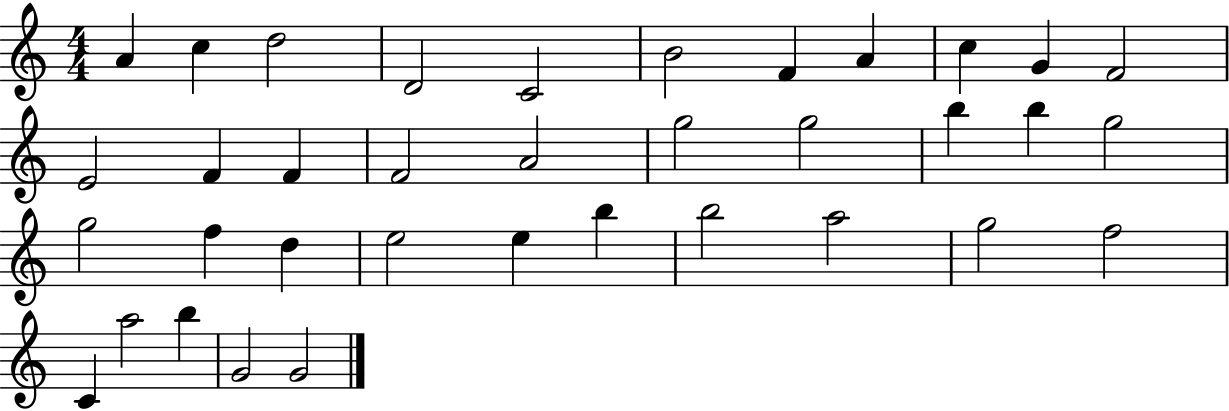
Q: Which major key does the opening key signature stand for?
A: C major